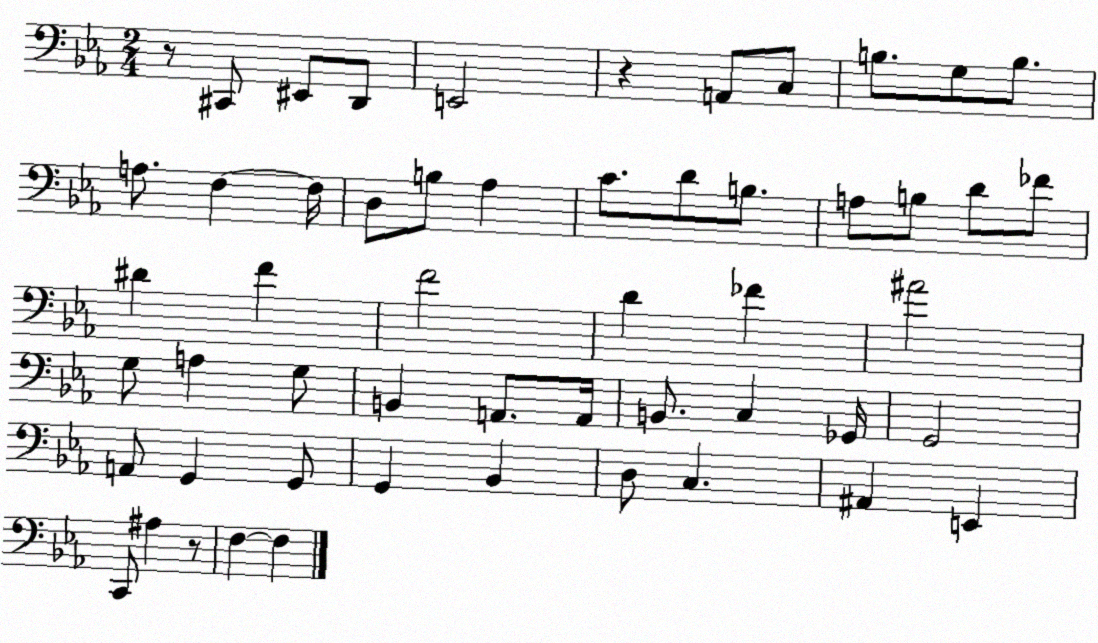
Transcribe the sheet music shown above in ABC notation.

X:1
T:
M:2/4
L:1/8
K:Eb clef=bass
z ^C,, ^E,, D,, | =E,,4 | z2 =A,, C, | =B,3/2 G, =B,3/2 |
=A,3/2 F,2- F,/2 | D, =B, A,2 | C3/2 D =B,3/2 | =A, =B, D _F |
^D2 F2 | F4 | D2 _F2 | ^A4 |
G, =A,2 G, | =B,,2 =A,,3/2 =A,,/2 | =B,,3/2 C,2 _G,,/2 | G,,4 |
=A,, G,,2 G,, | G,,2 B,,2 | D, C,3 | ^A,,2 =E,,2 |
C,, ^A,2 z | F,2- F,2 |]